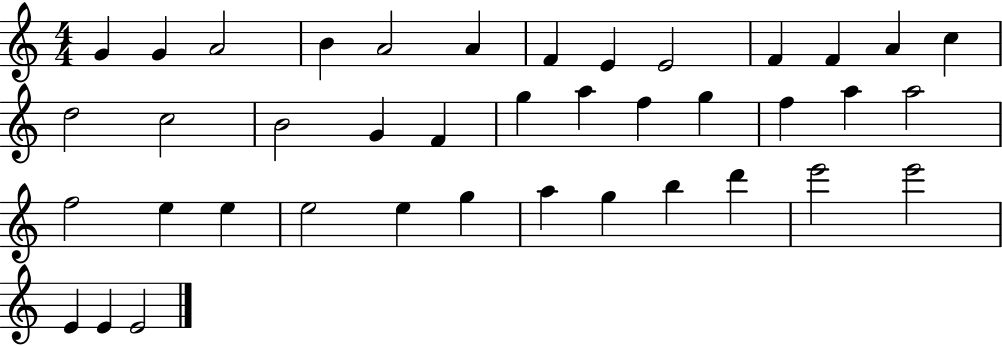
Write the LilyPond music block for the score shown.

{
  \clef treble
  \numericTimeSignature
  \time 4/4
  \key c \major
  g'4 g'4 a'2 | b'4 a'2 a'4 | f'4 e'4 e'2 | f'4 f'4 a'4 c''4 | \break d''2 c''2 | b'2 g'4 f'4 | g''4 a''4 f''4 g''4 | f''4 a''4 a''2 | \break f''2 e''4 e''4 | e''2 e''4 g''4 | a''4 g''4 b''4 d'''4 | e'''2 e'''2 | \break e'4 e'4 e'2 | \bar "|."
}